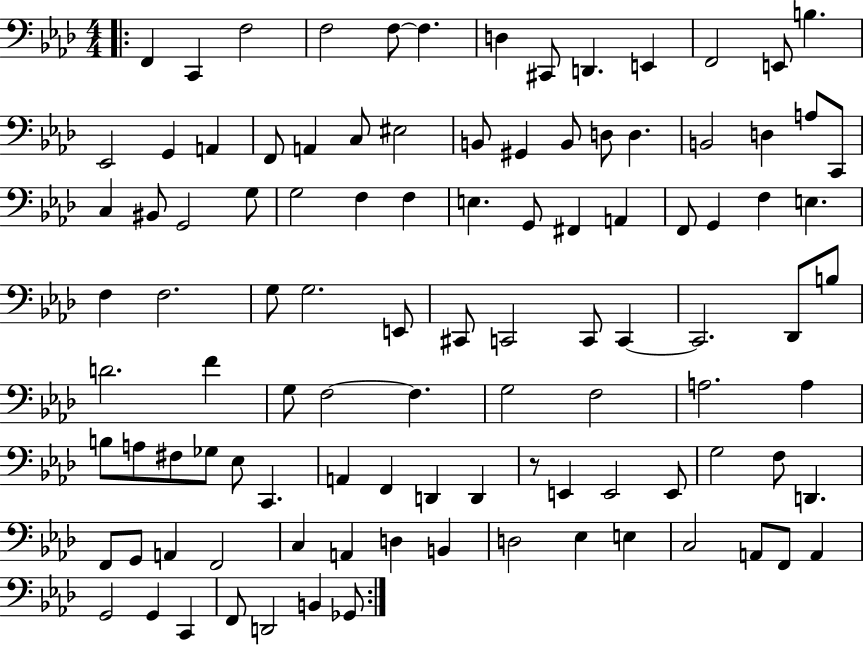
F2/q C2/q F3/h F3/h F3/e F3/q. D3/q C#2/e D2/q. E2/q F2/h E2/e B3/q. Eb2/h G2/q A2/q F2/e A2/q C3/e E#3/h B2/e G#2/q B2/e D3/e D3/q. B2/h D3/q A3/e C2/e C3/q B#2/e G2/h G3/e G3/h F3/q F3/q E3/q. G2/e F#2/q A2/q F2/e G2/q F3/q E3/q. F3/q F3/h. G3/e G3/h. E2/e C#2/e C2/h C2/e C2/q C2/h. Db2/e B3/e D4/h. F4/q G3/e F3/h F3/q. G3/h F3/h A3/h. A3/q B3/e A3/e F#3/e Gb3/e Eb3/e C2/q. A2/q F2/q D2/q D2/q R/e E2/q E2/h E2/e G3/h F3/e D2/q. F2/e G2/e A2/q F2/h C3/q A2/q D3/q B2/q D3/h Eb3/q E3/q C3/h A2/e F2/e A2/q G2/h G2/q C2/q F2/e D2/h B2/q Gb2/e